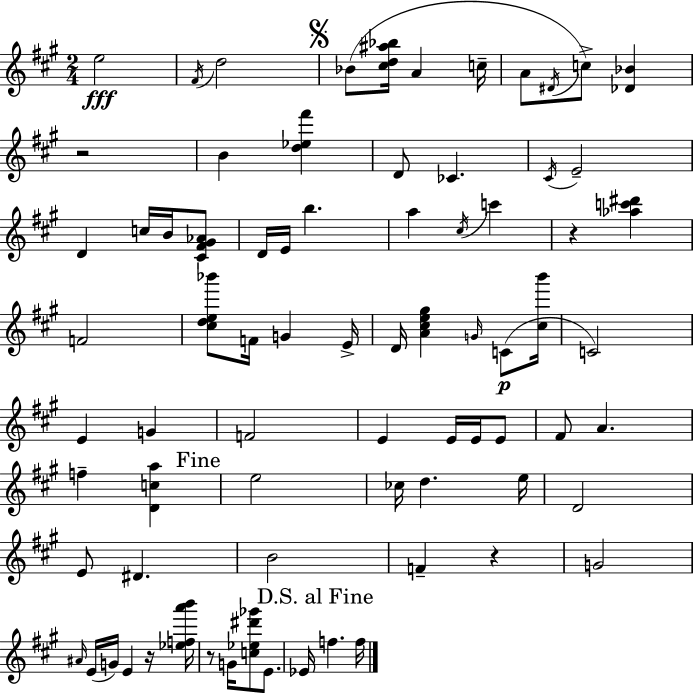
E5/h {F#4/s} D5/h Bb4/e [C#5,D5,A#5,Bb5]/s A4/q C5/s A4/e {D#4/s} C5/e [Db4,Bb4]/q R/h B4/q [D5,Eb5,F#6]/q D4/e Cb4/q. {C#4/s} E4/h D4/q C5/s B4/s [C#4,F#4,G#4,Ab4]/e D4/s E4/s B5/q. A5/q {C#5/s} C6/q R/q [Ab5,C6,D#6]/q F4/h [C#5,D5,E5,Bb6]/e F4/s G4/q E4/s D4/s [A4,C#5,E5,G#5]/q {G4/s} C4/e [C#5,B6]/s C4/h E4/q G4/q F4/h E4/q E4/s E4/s E4/e F#4/e A4/q. F5/q [D4,C5,A5]/q E5/h Cb5/s D5/q. E5/s D4/h E4/e D#4/q. B4/h F4/q R/q G4/h {A#4/s} E4/s G4/s E4/q R/s [Eb5,F5,A6,B6]/s R/e G4/s [C5,Eb5,D#6,Gb6]/e E4/e. Eb4/s F5/q. F5/s